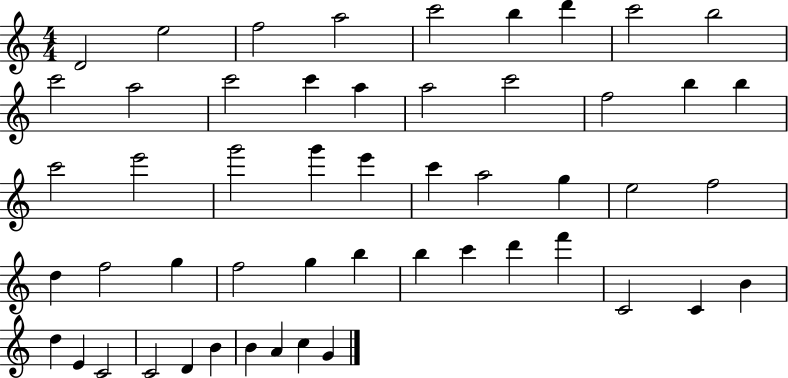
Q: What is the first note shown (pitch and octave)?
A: D4